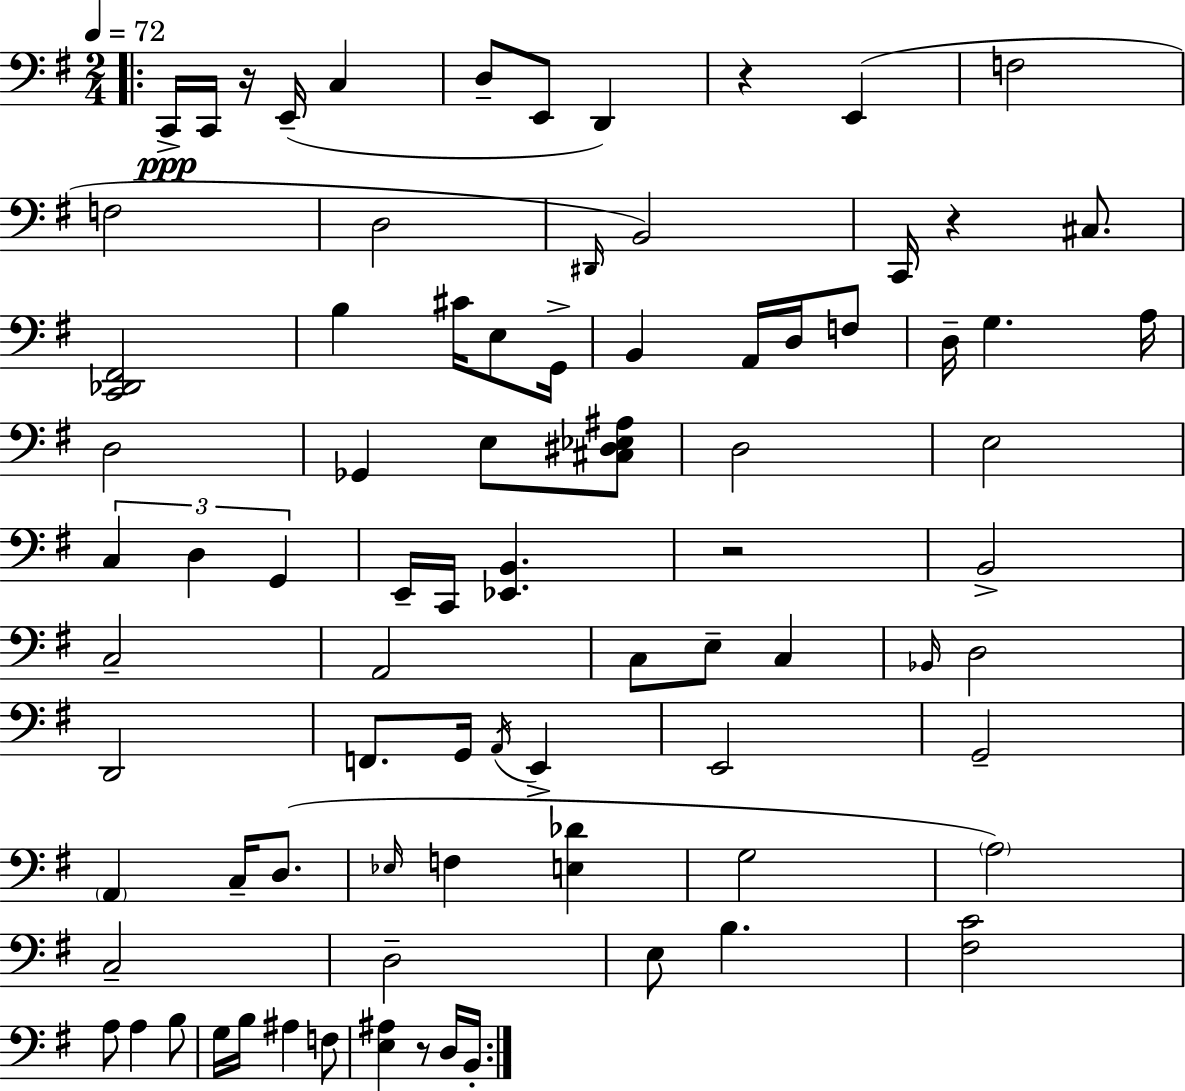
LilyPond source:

{
  \clef bass
  \numericTimeSignature
  \time 2/4
  \key g \major
  \tempo 4 = 72
  \repeat volta 2 { \bar ".|:" c,16->\ppp c,16 r16 e,16--( c4 | d8-- e,8 d,4) | r4 e,4( | f2 | \break f2 | d2 | \grace { dis,16 } b,2) | c,16 r4 cis8. | \break <c, des, fis,>2 | b4 cis'16 e8 g,16-> | b,4 a,16 d16 f8 | d16-- g4. a16 | \break d2 | ges,4 e8 <cis dis ees ais>8 | d2 | e2 | \break \tuplet 3/2 { c4 d4 g,4 } | e,16-- c,16 <ees, b,>4. | r2 | b,2-> | \break c2-- | a,2 | c8 e8-- c4 | \grace { bes,16 } d2 | \break d,2 | f,8. g,16 \acciaccatura { a,16 } e,4-> | e,2 | g,2-- | \break \parenthesize a,4 c16-- d8.( | \grace { ees16 } f4 <e des'>4 | g2 | \parenthesize a2) | \break c2-- | d2-- | e8 b4. | <fis c'>2 | \break a8 a4 b8 | g16 b16 ais4 f8 | <e ais>4 r8 d16 b,16-. | }
}